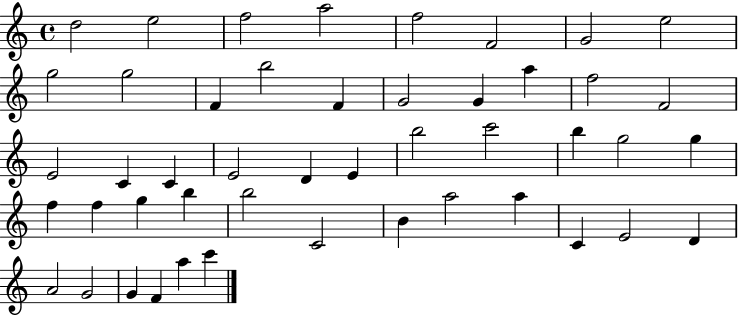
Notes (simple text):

D5/h E5/h F5/h A5/h F5/h F4/h G4/h E5/h G5/h G5/h F4/q B5/h F4/q G4/h G4/q A5/q F5/h F4/h E4/h C4/q C4/q E4/h D4/q E4/q B5/h C6/h B5/q G5/h G5/q F5/q F5/q G5/q B5/q B5/h C4/h B4/q A5/h A5/q C4/q E4/h D4/q A4/h G4/h G4/q F4/q A5/q C6/q